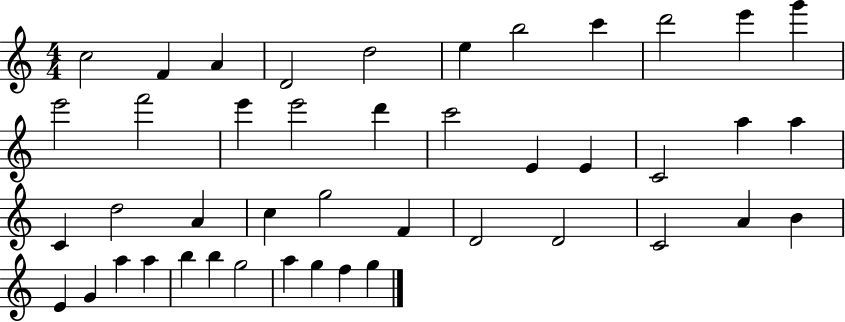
C5/h F4/q A4/q D4/h D5/h E5/q B5/h C6/q D6/h E6/q G6/q E6/h F6/h E6/q E6/h D6/q C6/h E4/q E4/q C4/h A5/q A5/q C4/q D5/h A4/q C5/q G5/h F4/q D4/h D4/h C4/h A4/q B4/q E4/q G4/q A5/q A5/q B5/q B5/q G5/h A5/q G5/q F5/q G5/q